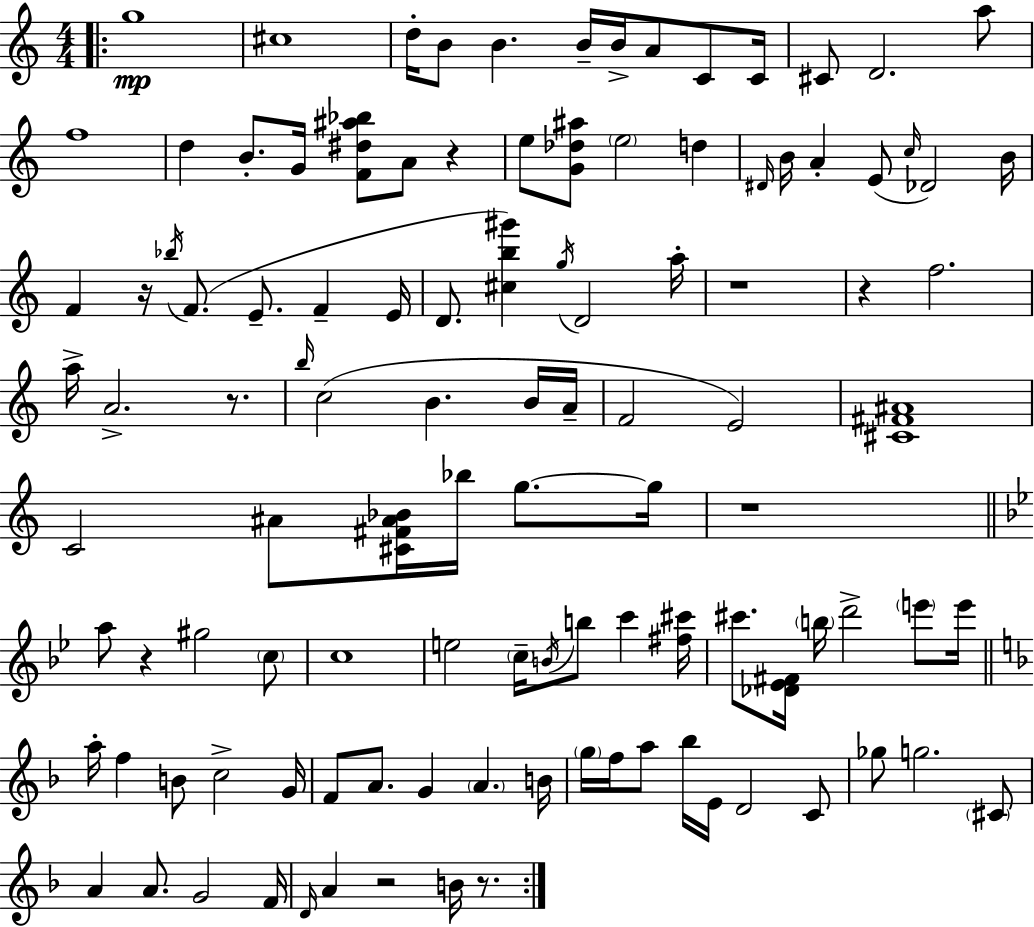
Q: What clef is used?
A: treble